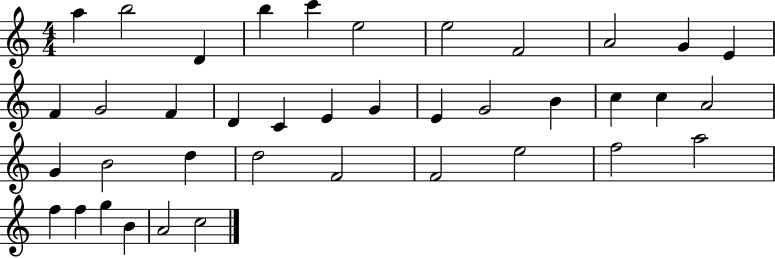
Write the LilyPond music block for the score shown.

{
  \clef treble
  \numericTimeSignature
  \time 4/4
  \key c \major
  a''4 b''2 d'4 | b''4 c'''4 e''2 | e''2 f'2 | a'2 g'4 e'4 | \break f'4 g'2 f'4 | d'4 c'4 e'4 g'4 | e'4 g'2 b'4 | c''4 c''4 a'2 | \break g'4 b'2 d''4 | d''2 f'2 | f'2 e''2 | f''2 a''2 | \break f''4 f''4 g''4 b'4 | a'2 c''2 | \bar "|."
}